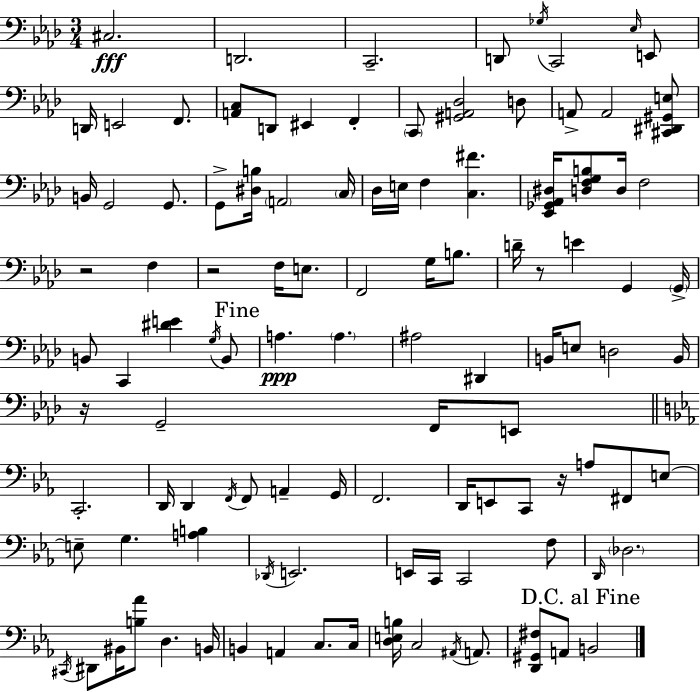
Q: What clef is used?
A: bass